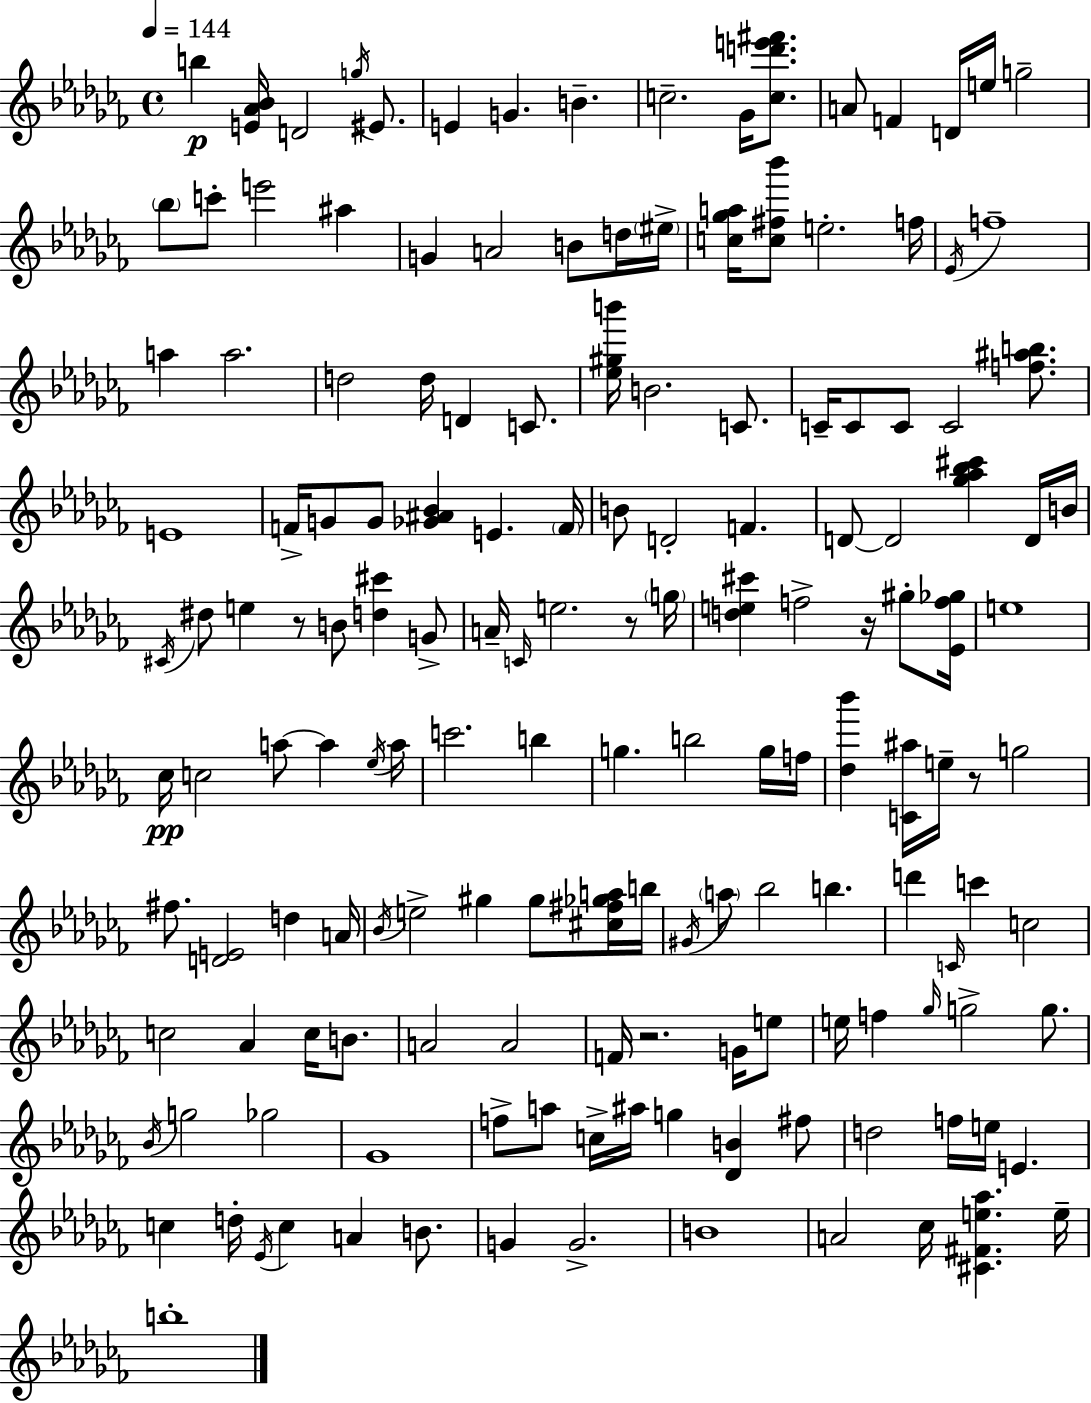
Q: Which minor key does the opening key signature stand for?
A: Ab minor